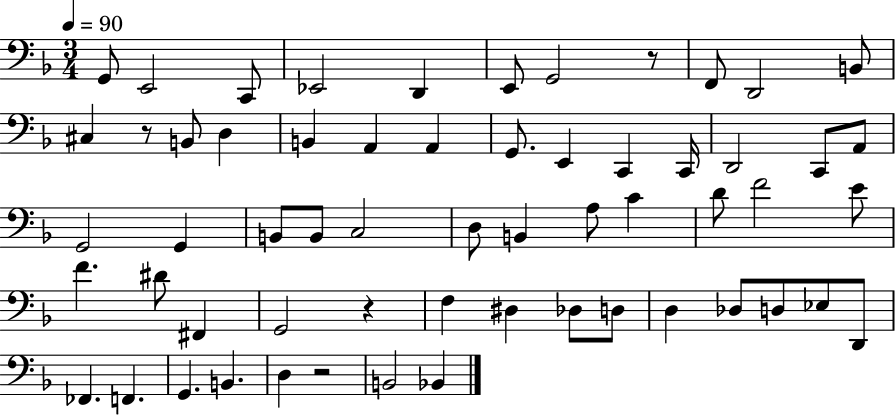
X:1
T:
M:3/4
L:1/8
Q:1/4=90
K:F clef=bass
G,, E,,4 C,, | _E,,4 D,,2 | E,, G,,4 z | F,, D,,4 =B,, |
^C,2 z =B,, D,2 | =B,,2 A,,2 A,,2 | G,,3/2 E,,2 C,,2 C,,/2 | D,,4 C,, A,, |
G,,4 G,,2 | =B,, =B,, C,4 | D, =B,,2 A, C2 | D F4 E |
F3 ^D ^F,,2 | G,,4 z2 | F,2 ^D,2 _D, =D, | D,2 _D, =D, _E, =D,, |
_F,,3 =F,,3 | G,,3 =B,,3 | D,2 z4 | =B,,4 _B,,2 |]